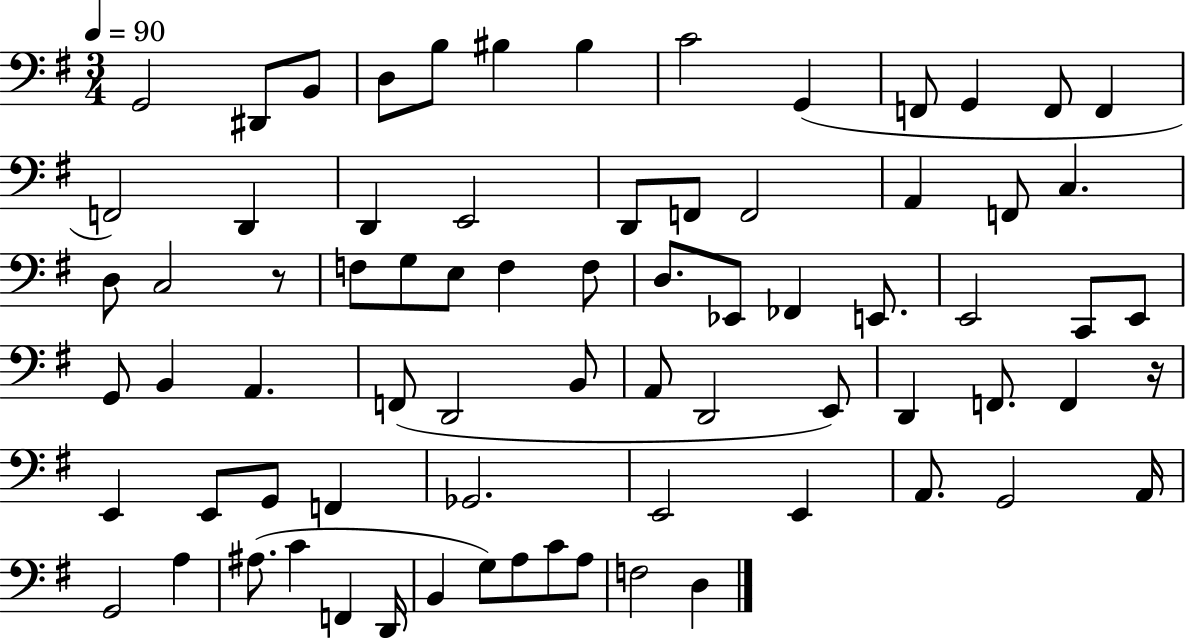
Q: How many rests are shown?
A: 2